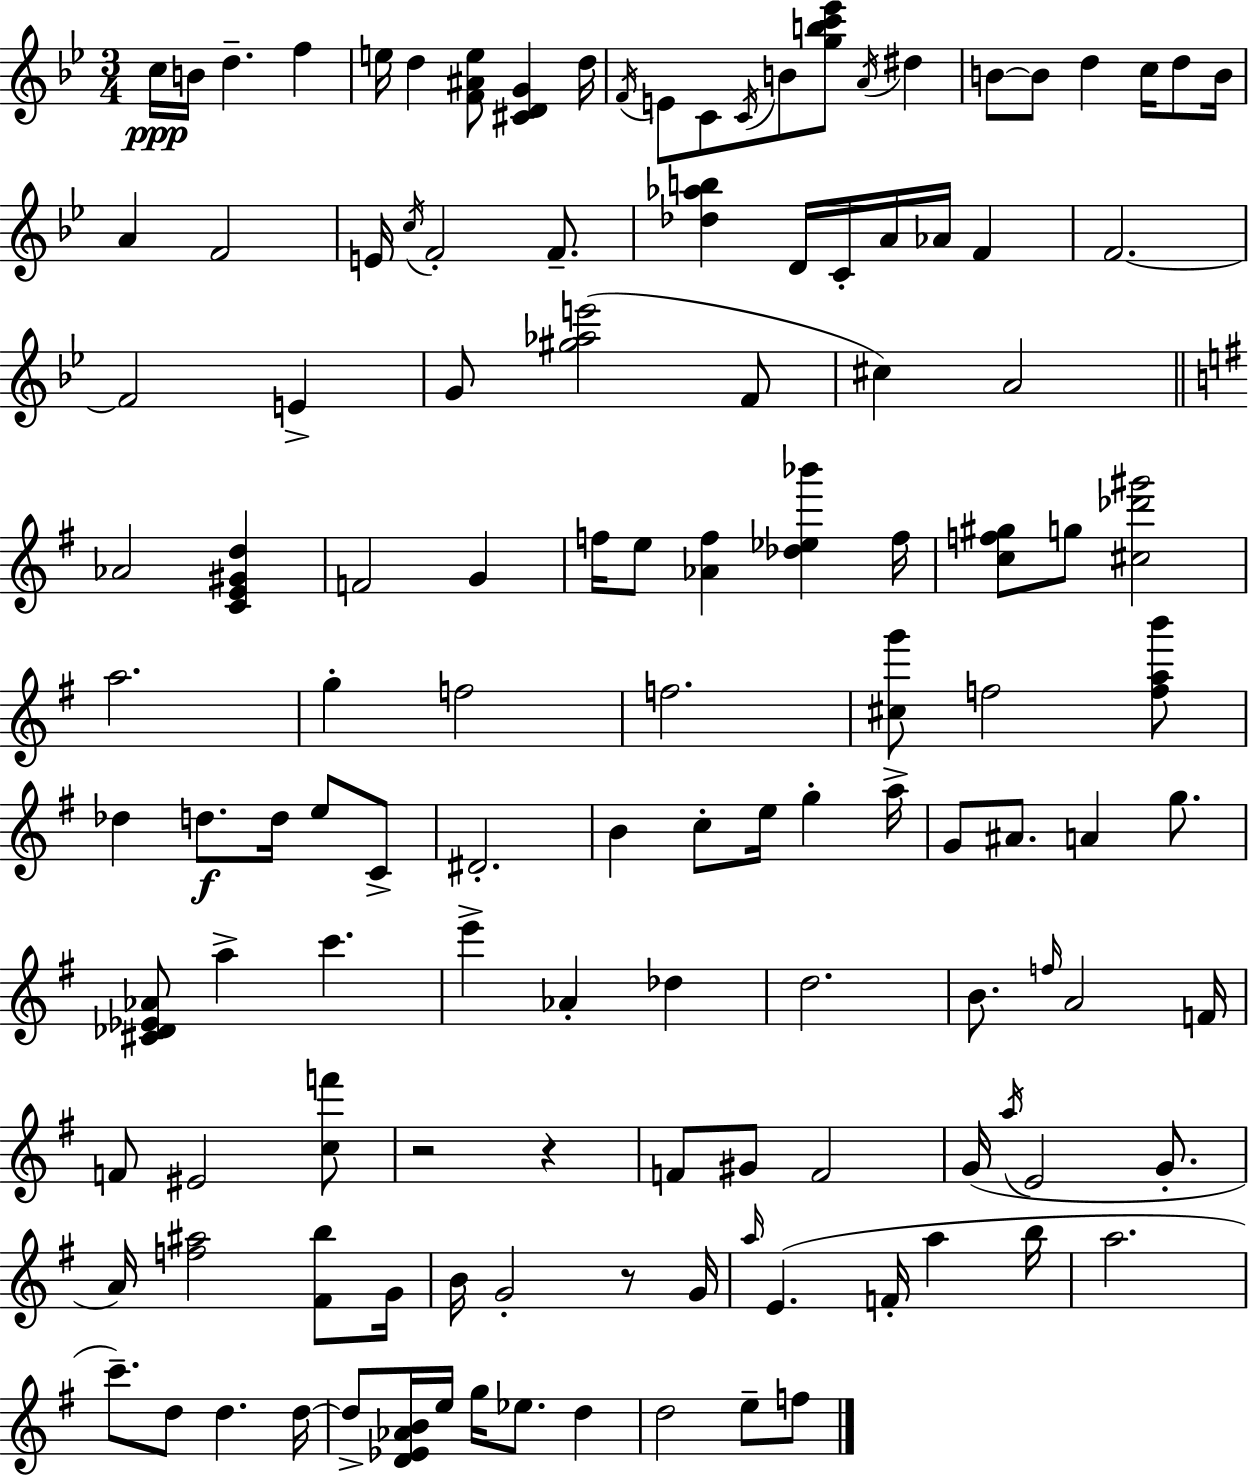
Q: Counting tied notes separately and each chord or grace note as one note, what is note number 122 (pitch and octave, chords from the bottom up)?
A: D5